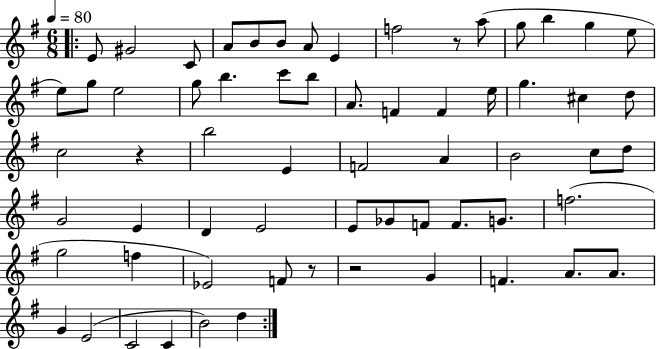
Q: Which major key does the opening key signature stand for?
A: G major